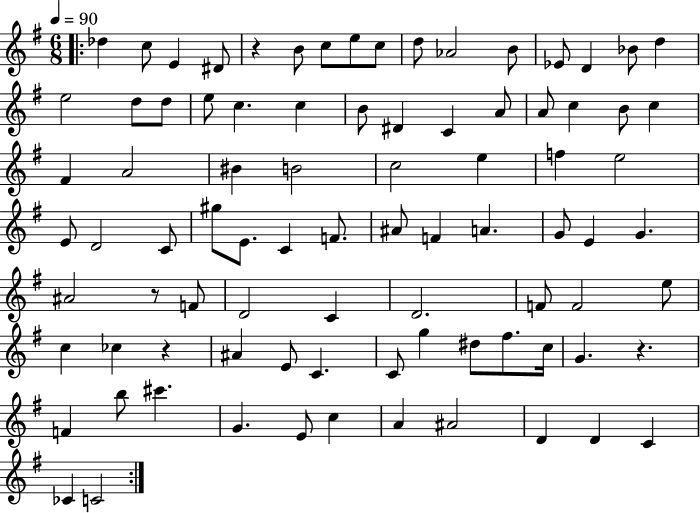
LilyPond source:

{
  \clef treble
  \numericTimeSignature
  \time 6/8
  \key g \major
  \tempo 4 = 90
  \repeat volta 2 { \bar ".|:" des''4 c''8 e'4 dis'8 | r4 b'8 c''8 e''8 c''8 | d''8 aes'2 b'8 | ees'8 d'4 bes'8 d''4 | \break e''2 d''8 d''8 | e''8 c''4. c''4 | b'8 dis'4 c'4 a'8 | a'8 c''4 b'8 c''4 | \break fis'4 a'2 | bis'4 b'2 | c''2 e''4 | f''4 e''2 | \break e'8 d'2 c'8 | gis''8 e'8. c'4 f'8. | ais'8 f'4 a'4. | g'8 e'4 g'4. | \break ais'2 r8 f'8 | d'2 c'4 | d'2. | f'8 f'2 e''8 | \break c''4 ces''4 r4 | ais'4 e'8 c'4. | c'8 g''4 dis''8 fis''8. c''16 | g'4. r4. | \break f'4 b''8 cis'''4. | g'4. e'8 c''4 | a'4 ais'2 | d'4 d'4 c'4 | \break ces'4 c'2 | }
}